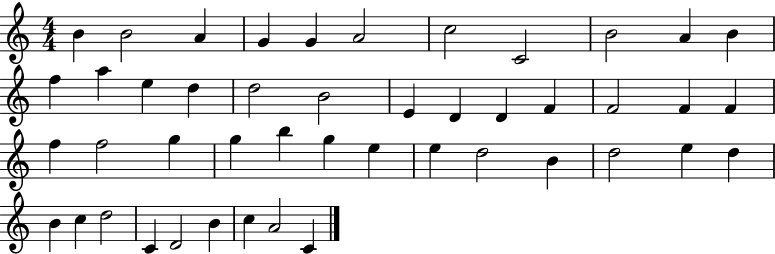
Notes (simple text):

B4/q B4/h A4/q G4/q G4/q A4/h C5/h C4/h B4/h A4/q B4/q F5/q A5/q E5/q D5/q D5/h B4/h E4/q D4/q D4/q F4/q F4/h F4/q F4/q F5/q F5/h G5/q G5/q B5/q G5/q E5/q E5/q D5/h B4/q D5/h E5/q D5/q B4/q C5/q D5/h C4/q D4/h B4/q C5/q A4/h C4/q